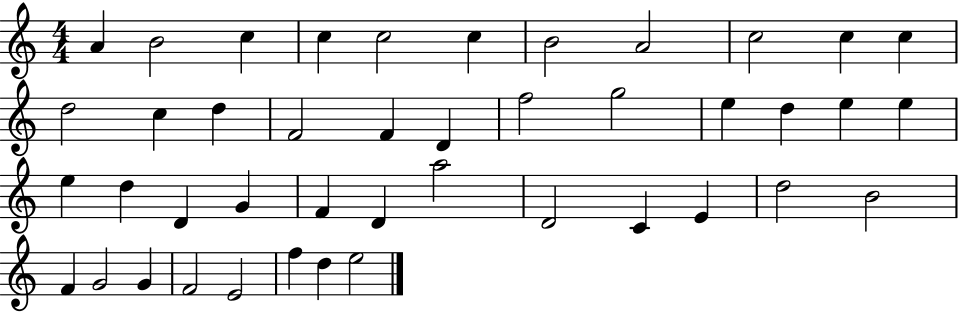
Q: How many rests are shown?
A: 0